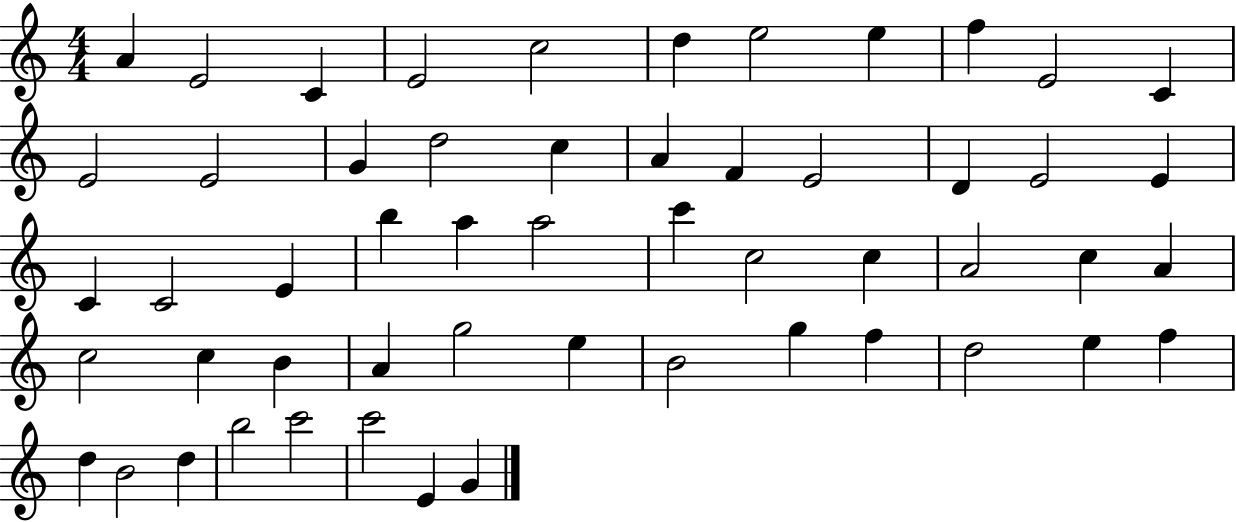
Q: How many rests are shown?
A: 0